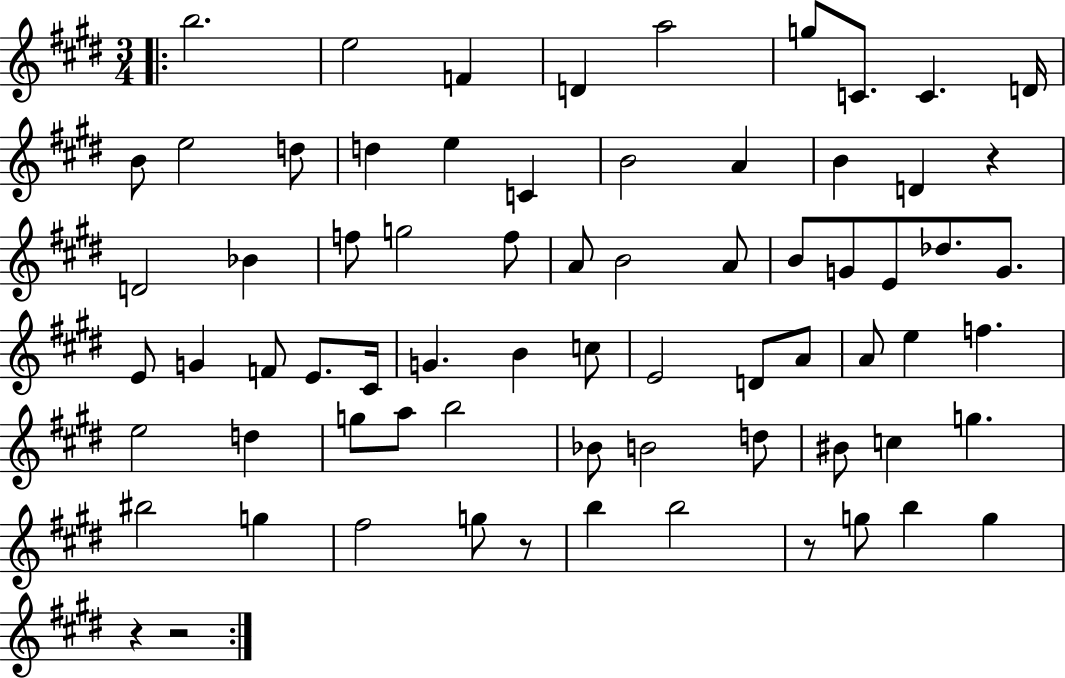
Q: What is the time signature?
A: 3/4